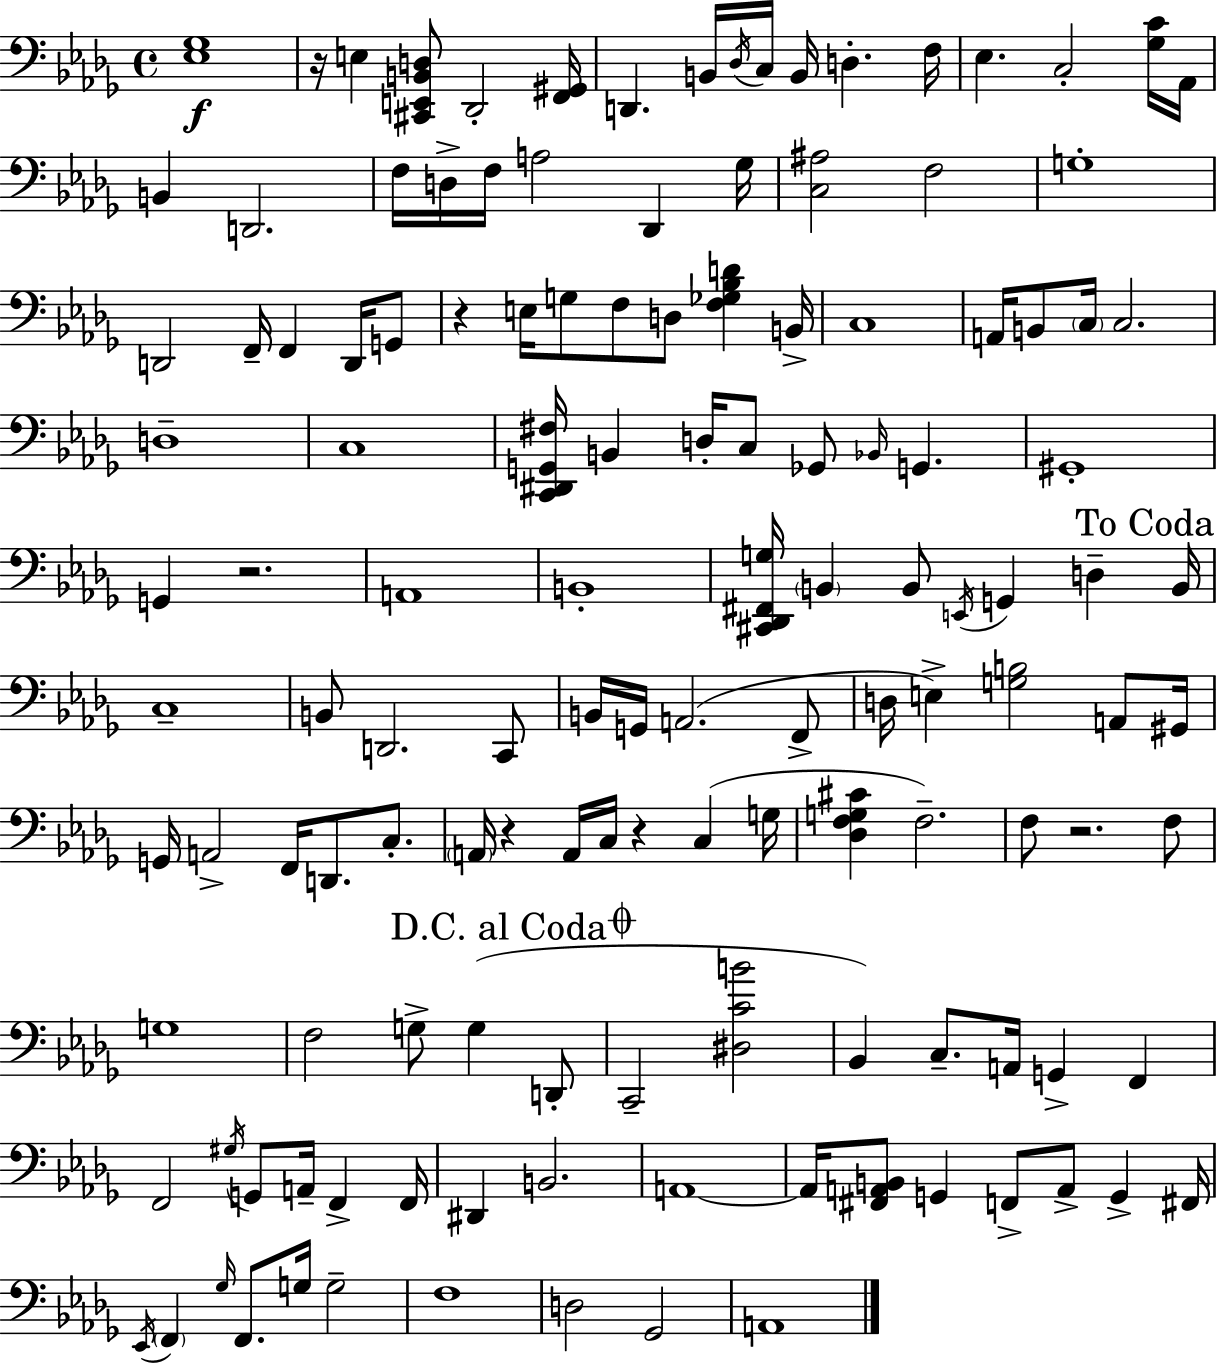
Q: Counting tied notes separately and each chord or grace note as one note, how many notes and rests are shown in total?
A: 134